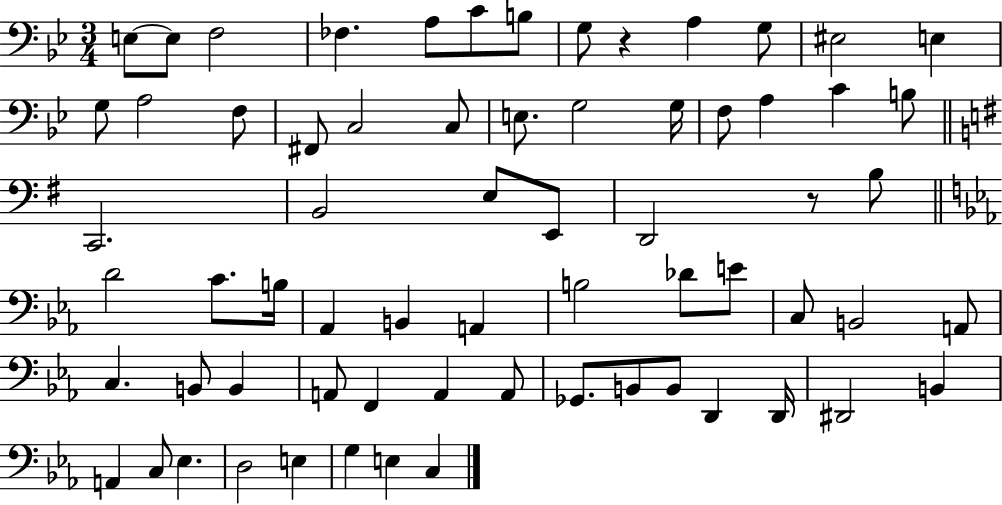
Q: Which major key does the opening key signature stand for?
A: Bb major